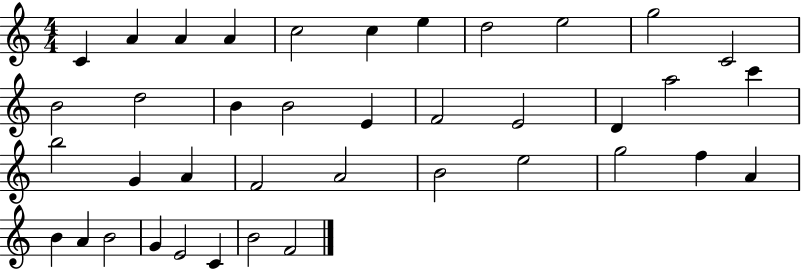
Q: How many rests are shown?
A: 0